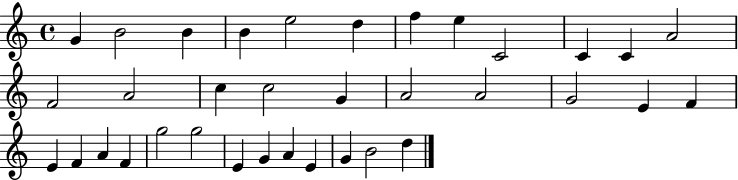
G4/q B4/h B4/q B4/q E5/h D5/q F5/q E5/q C4/h C4/q C4/q A4/h F4/h A4/h C5/q C5/h G4/q A4/h A4/h G4/h E4/q F4/q E4/q F4/q A4/q F4/q G5/h G5/h E4/q G4/q A4/q E4/q G4/q B4/h D5/q